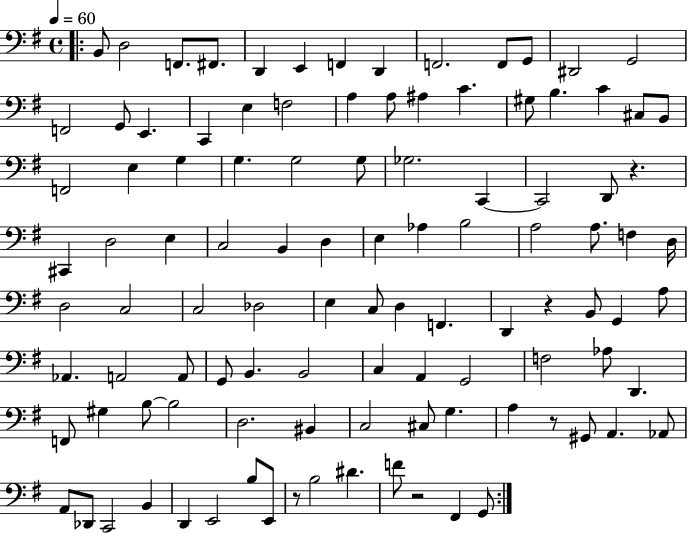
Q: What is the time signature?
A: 4/4